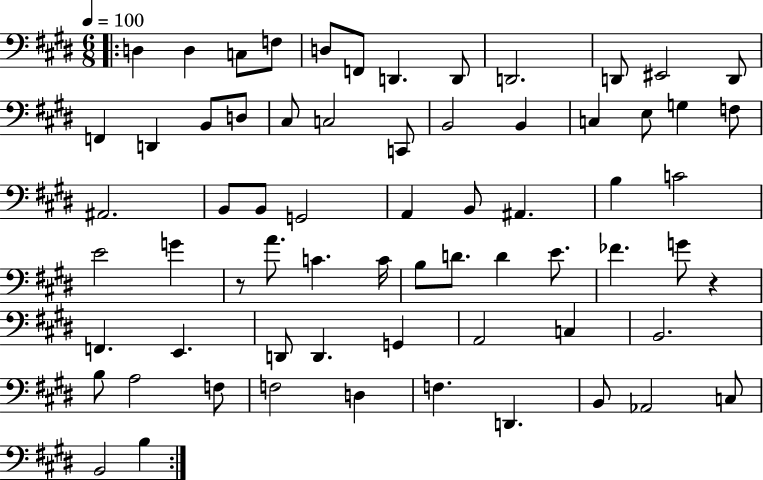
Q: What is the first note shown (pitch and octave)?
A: D3